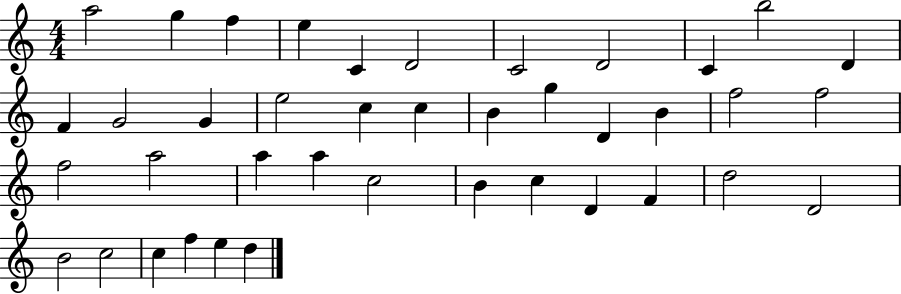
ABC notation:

X:1
T:
M:4/4
L:1/8
K:C
a4 g2 f2 | e2 C2 D4 | C4 D4 | C2 b4 D2 |
F2 G4 G2 | e4 c2 c2 | B2 g2 D2 B2 | f4 f4 |
f4 a4 | a2 a2 c4 | B2 c2 D2 F2 | d4 D4 |
B4 c4 | c2 f2 e2 d2 |]